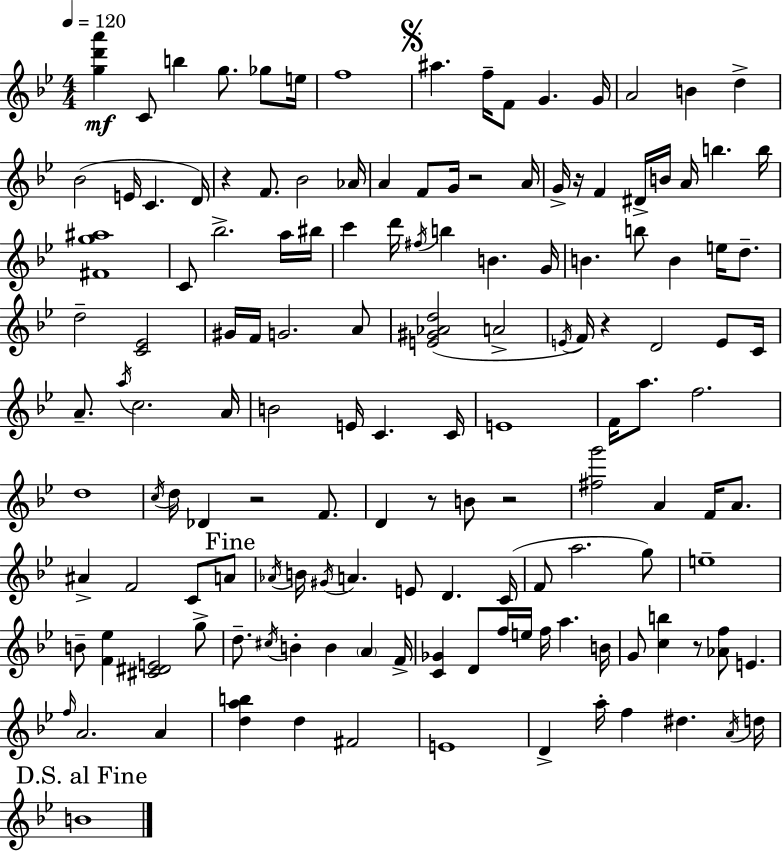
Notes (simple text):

[G5,D6,A6]/q C4/e B5/q G5/e. Gb5/e E5/s F5/w A#5/q. F5/s F4/e G4/q. G4/s A4/h B4/q D5/q Bb4/h E4/s C4/q. D4/s R/q F4/e. Bb4/h Ab4/s A4/q F4/e G4/s R/h A4/s G4/s R/s F4/q D#4/s B4/s A4/s B5/q. B5/s [F#4,G5,A#5]/w C4/e Bb5/h. A5/s B#5/s C6/q D6/s {F#5/s} B5/q B4/q. G4/s B4/q. B5/e B4/q E5/s D5/e. D5/h [C4,Eb4]/h G#4/s F4/s G4/h. A4/e [E4,G#4,Ab4,D5]/h A4/h {E4/s} F4/s R/q D4/h E4/e C4/s A4/e. {A5/s} C5/h. A4/s B4/h E4/s C4/q. C4/s E4/w F4/s A5/e. F5/h. D5/w {C5/s} D5/s Db4/q R/h F4/e. D4/q R/e B4/e R/h [F#5,G6]/h A4/q F4/s A4/e. A#4/q F4/h C4/e A4/e {Ab4/s} B4/s {G#4/s} A4/q. E4/e D4/q. C4/s F4/e A5/h. G5/e E5/w B4/e [F4,Eb5]/q [C#4,D#4,E4]/h G5/e D5/e. {C#5/s} B4/q B4/q A4/q F4/s [C4,Gb4]/q D4/e F5/s E5/s F5/s A5/q. B4/s G4/e [C5,B5]/q R/e [Ab4,F5]/e E4/q. {F5/s} A4/h. A4/q [D5,A5,B5]/q D5/q F#4/h E4/w D4/q A5/s F5/q D#5/q. {A4/s} D5/s B4/w